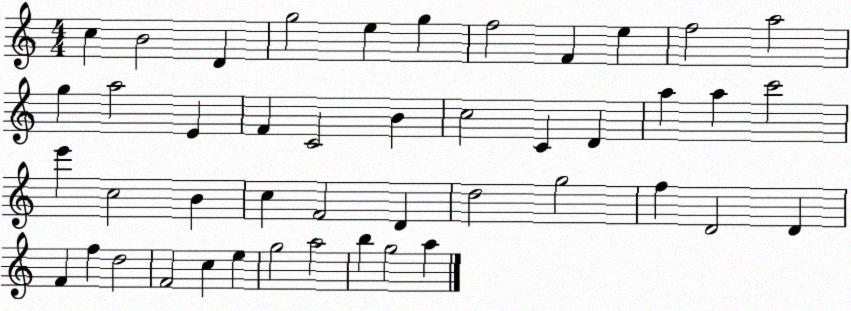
X:1
T:
M:4/4
L:1/8
K:C
c2 B4 D2 | g4 e2 g2 | f4 F2 e2 | f4 a4 |
g2 a4 E2 | F2 C4 B2 | c4 C2 D2 | a2 a2 c'4 |
e'2 c4 B2 | c2 F4 D2 | d4 g4 | f2 D4 D2 |
F2 f2 d4 | F4 c2 e2 | g4 a4 | b2 g4 a2 |]